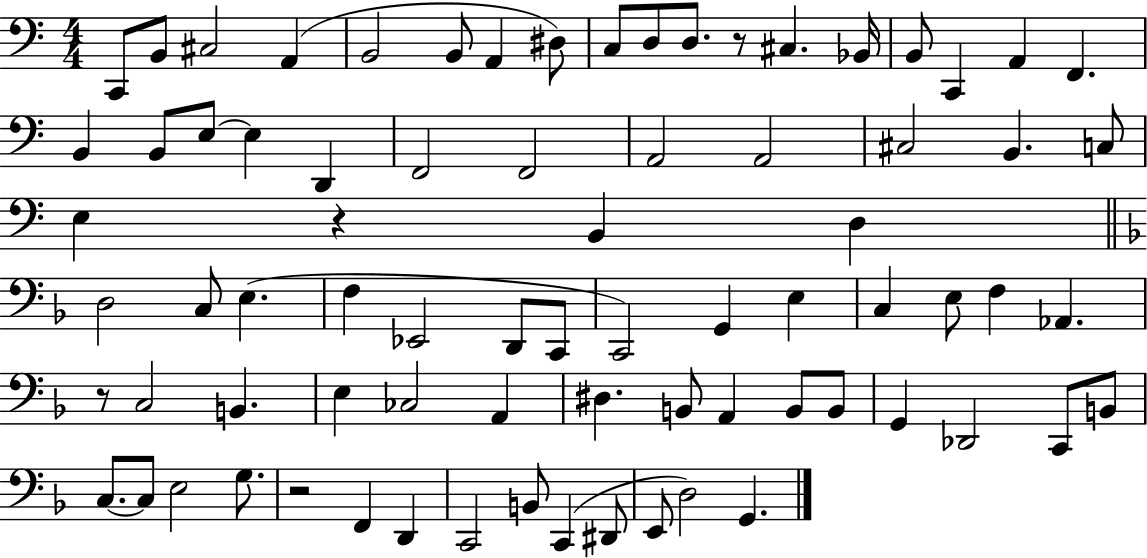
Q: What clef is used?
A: bass